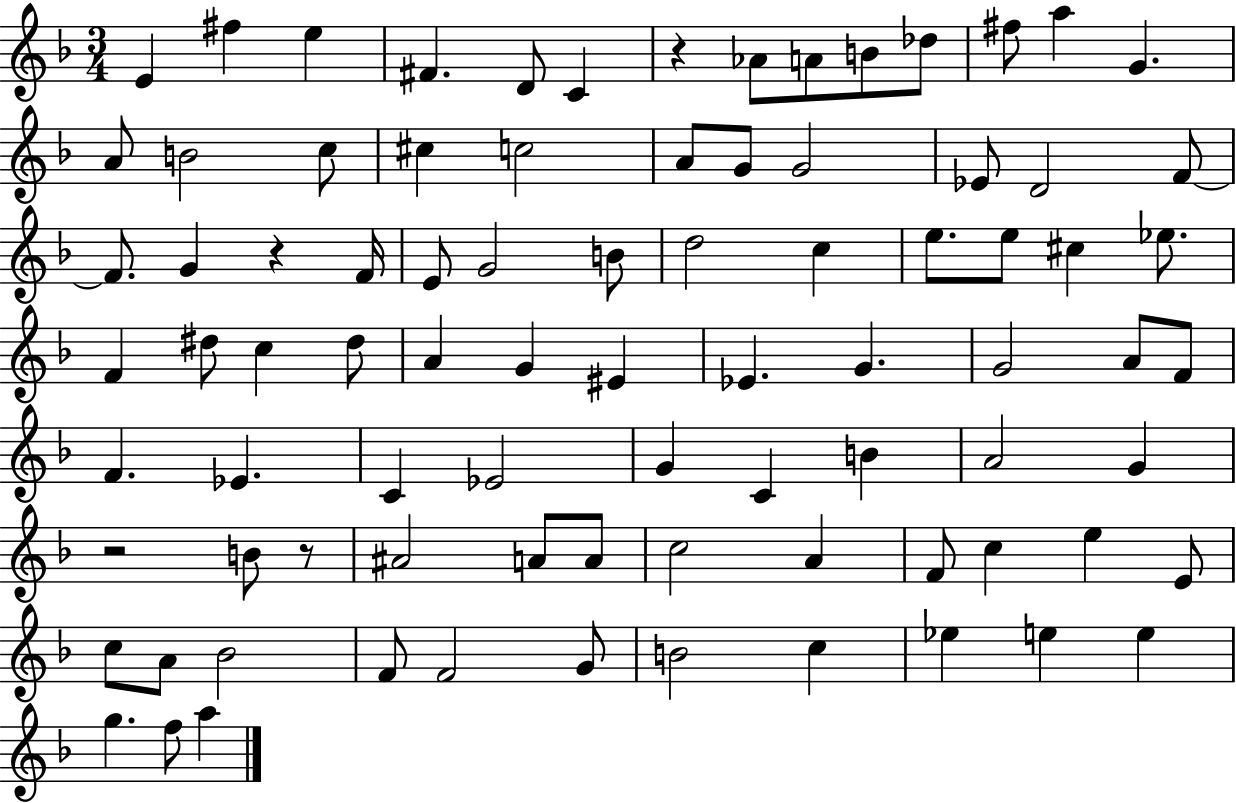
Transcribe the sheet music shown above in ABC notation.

X:1
T:
M:3/4
L:1/8
K:F
E2 ^f2 e2 | ^F3 D C2 | z2 _A =A =B _d | ^f a2 G3 |
A =B4 c | ^c2 =c4 | A G G4 | _E D4 F- |
F3/2 G2 z2 F/2 | E G4 =B | d4 c2 | e3/2 e ^c2 _e3/2 |
F2 ^d c2 ^d | A2 G2 ^E2 | _E3 G3 | G4 A F |
F3 _E3 | C2 _E4 | G2 C2 =B2 | A4 G2 |
z4 =B z | ^A4 =A =A | c4 A2 | F c2 e2 E |
c A B4 | F F4 G | =B4 c2 | _e2 =e2 =e2 |
g3 f a2 |]